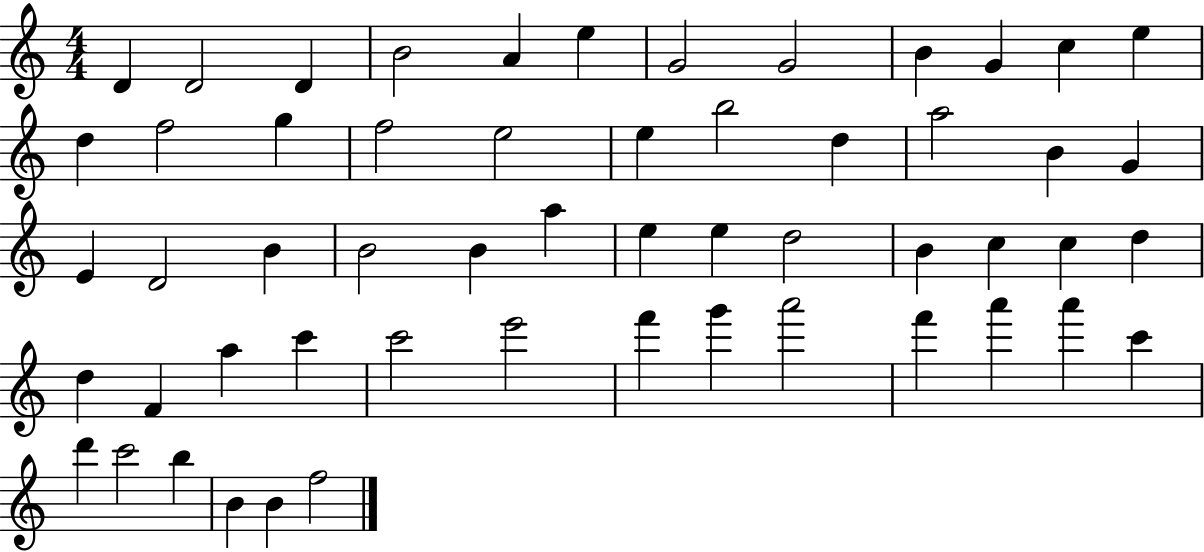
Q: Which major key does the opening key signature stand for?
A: C major